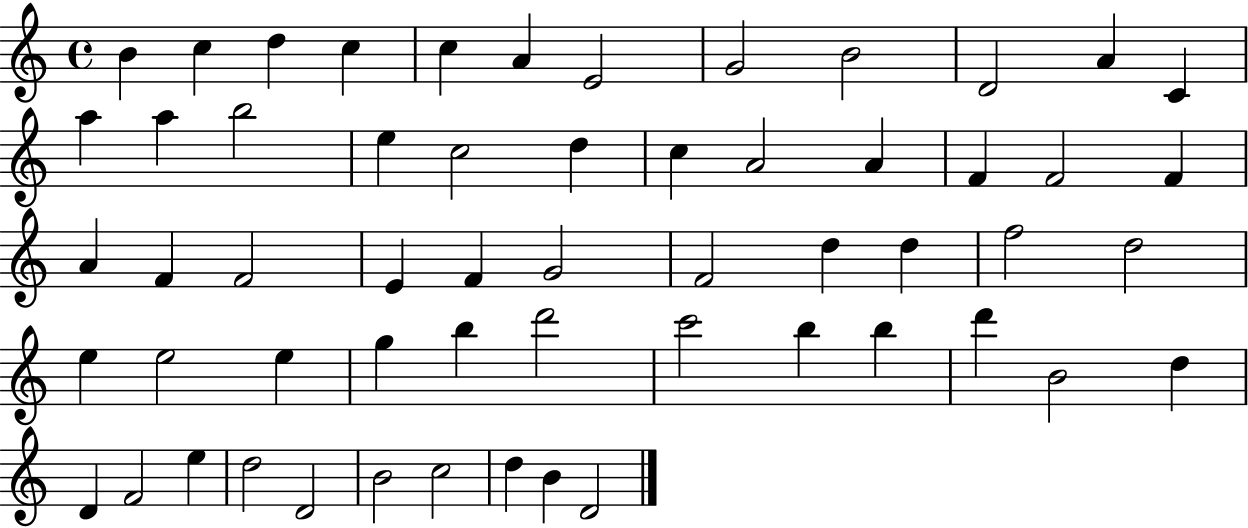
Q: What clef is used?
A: treble